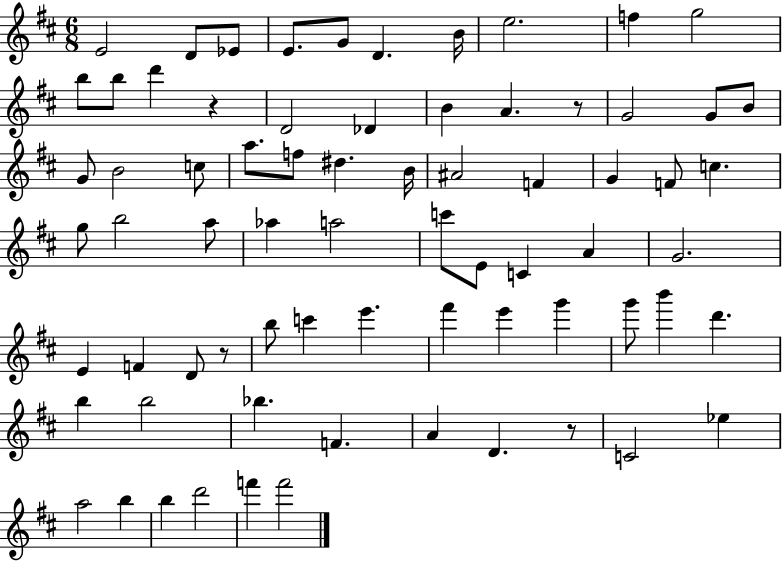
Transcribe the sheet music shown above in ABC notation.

X:1
T:
M:6/8
L:1/8
K:D
E4 D _E | E3/2 G D3 B/2 | e6 | =f2 g4 |
b b d'2 z2 | D4 _D2 | B2 A3 z | G4 G B |
G B4 =c | a3/2 =f ^d3 B/2 | ^A4 =F2 | G2 =F =c3 |
g b4 a | _a2 =a4 | =c' E =C2 A2 | G6 |
E2 =F2 D z | b =c'2 e'3 | f'2 e'2 g'2 | g' b'2 d'3 |
b2 b4 | _b3 =F3 | A2 D3 z | =C4 _e2 |
a4 b2 | b2 d'4 | =f'2 =f'4 |]